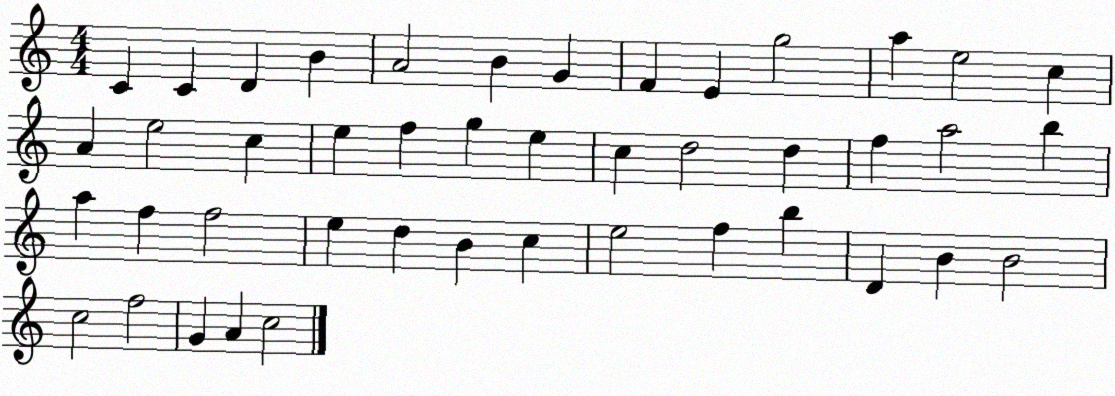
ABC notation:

X:1
T:
M:4/4
L:1/8
K:C
C2 C2 D2 B2 | A4 B2 G2 | F2 E2 g4 | a2 e4 c2 |
A2 e4 c2 | e2 f2 g2 e2 | c2 d4 d2 | f2 a4 b2 |
a2 f2 f4 | e2 d2 B2 c2 | e4 f2 b2 | D2 B2 B4 |
c4 f4 | G2 A2 c4 |]